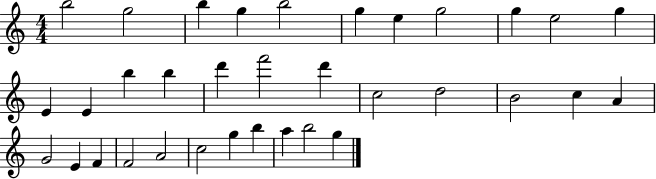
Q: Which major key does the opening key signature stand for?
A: C major